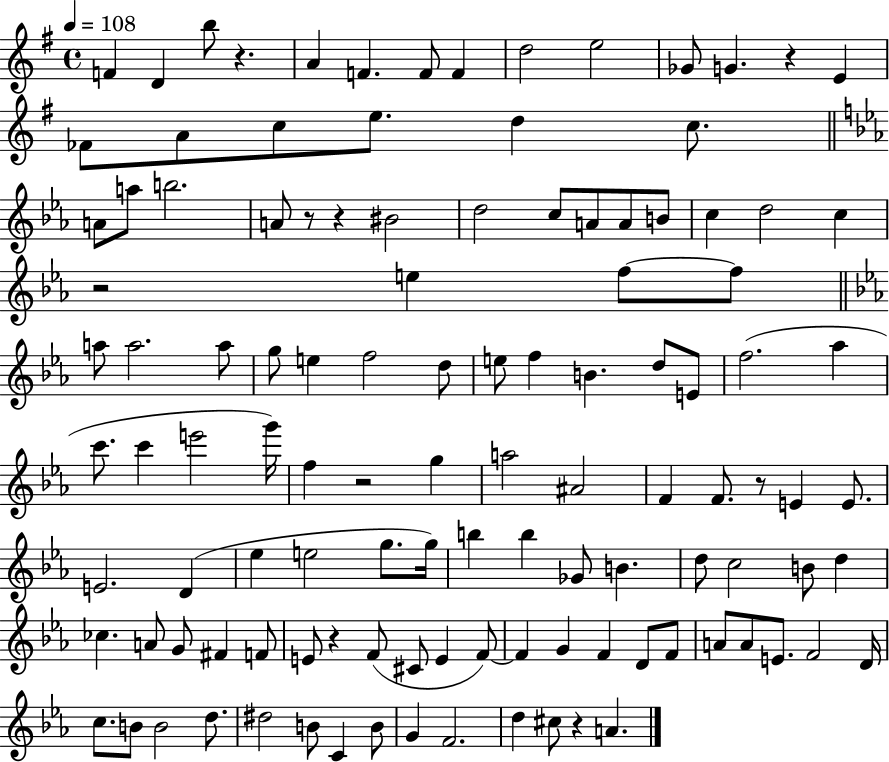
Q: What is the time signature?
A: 4/4